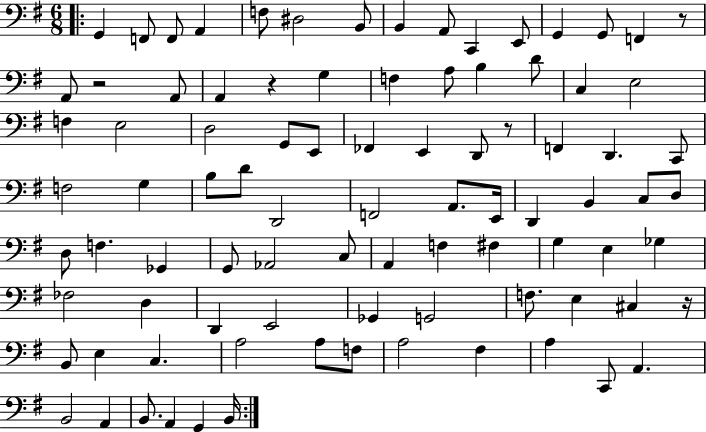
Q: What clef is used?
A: bass